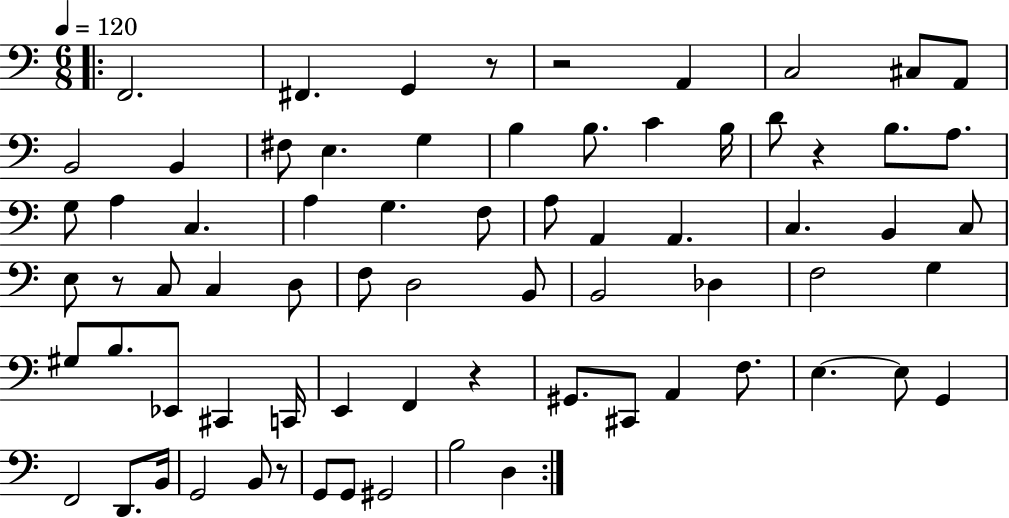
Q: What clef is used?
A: bass